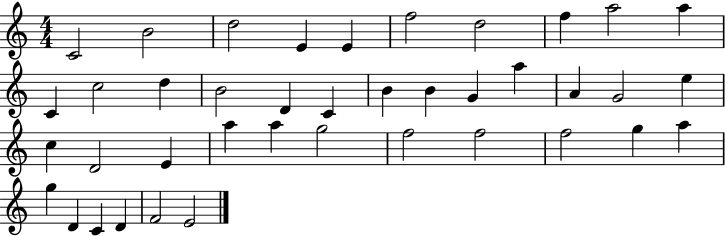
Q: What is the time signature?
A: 4/4